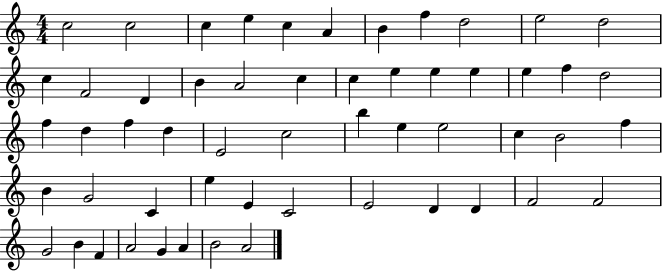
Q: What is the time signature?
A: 4/4